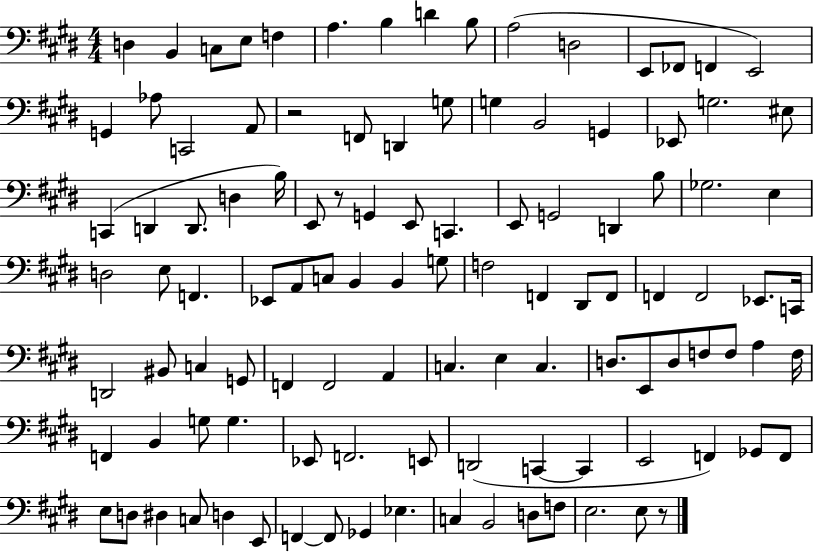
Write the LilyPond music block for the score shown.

{
  \clef bass
  \numericTimeSignature
  \time 4/4
  \key e \major
  d4 b,4 c8 e8 f4 | a4. b4 d'4 b8 | a2( d2 | e,8 fes,8 f,4 e,2) | \break g,4 aes8 c,2 a,8 | r2 f,8 d,4 g8 | g4 b,2 g,4 | ees,8 g2. eis8 | \break c,4( d,4 d,8. d4 b16) | e,8 r8 g,4 e,8 c,4. | e,8 g,2 d,4 b8 | ges2. e4 | \break d2 e8 f,4. | ees,8 a,8 c8 b,4 b,4 g8 | f2 f,4 dis,8 f,8 | f,4 f,2 ees,8. c,16 | \break d,2 bis,8 c4 g,8 | f,4 f,2 a,4 | c4. e4 c4. | d8. e,8 d8 f8 f8 a4 f16 | \break f,4 b,4 g8 g4. | ees,8 f,2. e,8 | d,2( c,4~ c,4 | e,2 f,4) ges,8 f,8 | \break e8 d8 dis4 c8 d4 e,8 | f,4~ f,8 ges,4 ees4. | c4 b,2 d8 f8 | e2. e8 r8 | \break \bar "|."
}